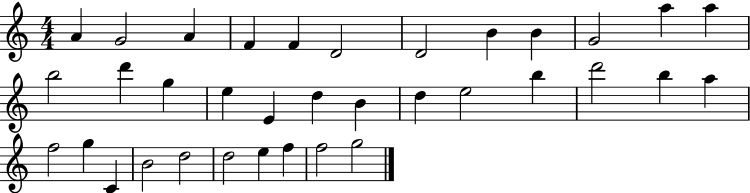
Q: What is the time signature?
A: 4/4